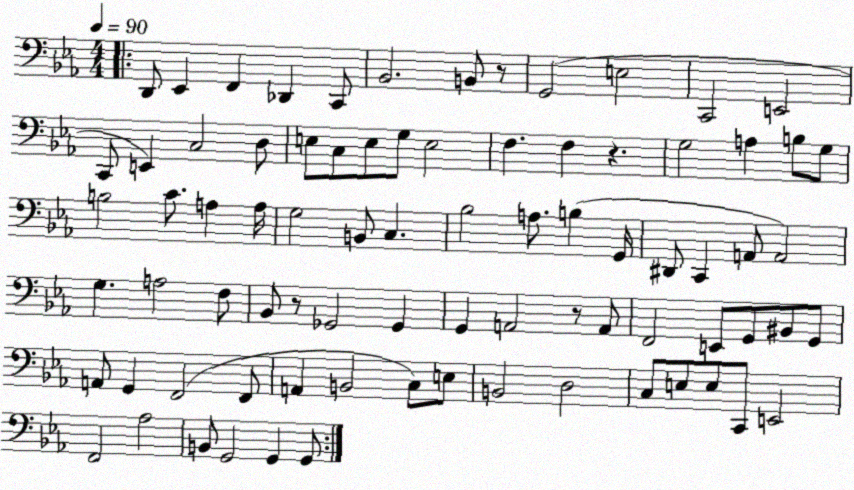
X:1
T:
M:4/4
L:1/8
Q:1/4=90
K:Eb clef=bass
|: D,, E,,2 F,,2 _D,,2 C,, | B,,6 =B,, z | (G,,4 =E,4 | C,,4 =E,,4 |
C,, =E,,2) C,4 D, | =E, C, =E, G, =E,4 | F,3 F,2 z3 | G,4 =A,2 =B, G, |
=B,4 C3/2 =A,2 =A,/2 | G,4 =B,, C,3 | B,4 =A,3/2 (=B,2 G,,/2 | ^D,, C,,2 =A,, =A,,4) |
G,3 =A,4 F, | B,, z _G,,4 _G,,2 | G,,2 =A,,4 z =A,, | F,,4 =E,, G,, ^B,, G,, |
=A,, G,,2 (F,,4 F,, | =A,,2 =B,,4 C,) =E, | =B,,4 D,4 | C, =E, =E, C,, =E,,4 |
F,,4 A,4 | =B,, G,,4 G,,2 G,, :|